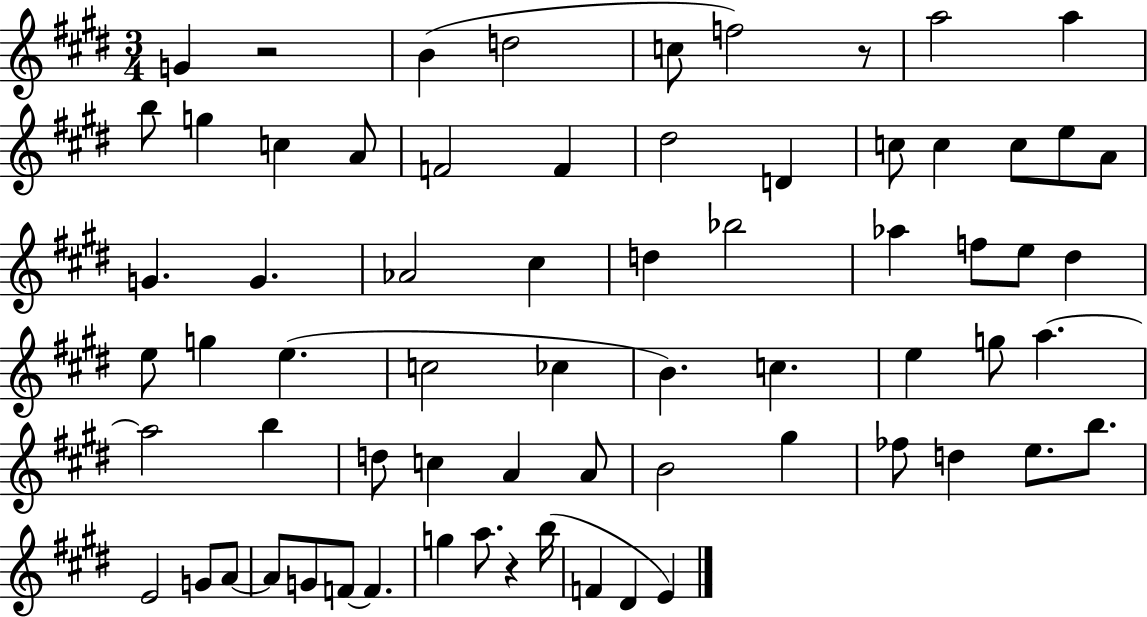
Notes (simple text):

G4/q R/h B4/q D5/h C5/e F5/h R/e A5/h A5/q B5/e G5/q C5/q A4/e F4/h F4/q D#5/h D4/q C5/e C5/q C5/e E5/e A4/e G4/q. G4/q. Ab4/h C#5/q D5/q Bb5/h Ab5/q F5/e E5/e D#5/q E5/e G5/q E5/q. C5/h Cb5/q B4/q. C5/q. E5/q G5/e A5/q. A5/h B5/q D5/e C5/q A4/q A4/e B4/h G#5/q Fb5/e D5/q E5/e. B5/e. E4/h G4/e A4/e A4/e G4/e F4/e F4/q. G5/q A5/e. R/q B5/s F4/q D#4/q E4/q